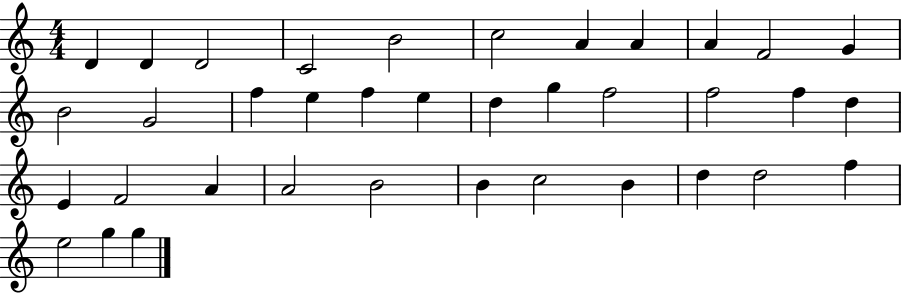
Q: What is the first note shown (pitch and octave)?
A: D4